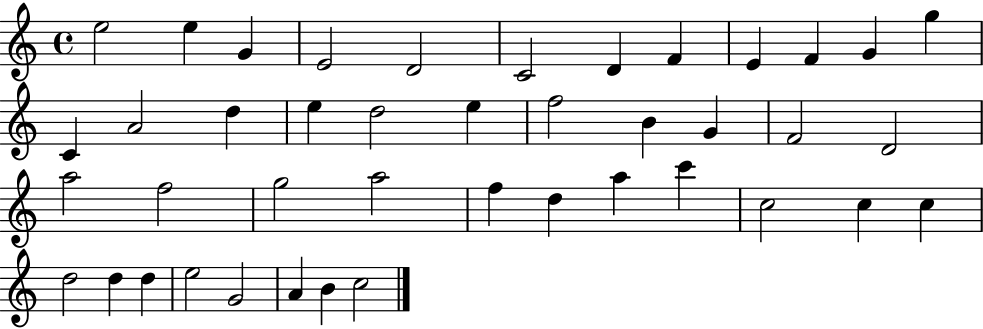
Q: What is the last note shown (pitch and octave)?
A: C5